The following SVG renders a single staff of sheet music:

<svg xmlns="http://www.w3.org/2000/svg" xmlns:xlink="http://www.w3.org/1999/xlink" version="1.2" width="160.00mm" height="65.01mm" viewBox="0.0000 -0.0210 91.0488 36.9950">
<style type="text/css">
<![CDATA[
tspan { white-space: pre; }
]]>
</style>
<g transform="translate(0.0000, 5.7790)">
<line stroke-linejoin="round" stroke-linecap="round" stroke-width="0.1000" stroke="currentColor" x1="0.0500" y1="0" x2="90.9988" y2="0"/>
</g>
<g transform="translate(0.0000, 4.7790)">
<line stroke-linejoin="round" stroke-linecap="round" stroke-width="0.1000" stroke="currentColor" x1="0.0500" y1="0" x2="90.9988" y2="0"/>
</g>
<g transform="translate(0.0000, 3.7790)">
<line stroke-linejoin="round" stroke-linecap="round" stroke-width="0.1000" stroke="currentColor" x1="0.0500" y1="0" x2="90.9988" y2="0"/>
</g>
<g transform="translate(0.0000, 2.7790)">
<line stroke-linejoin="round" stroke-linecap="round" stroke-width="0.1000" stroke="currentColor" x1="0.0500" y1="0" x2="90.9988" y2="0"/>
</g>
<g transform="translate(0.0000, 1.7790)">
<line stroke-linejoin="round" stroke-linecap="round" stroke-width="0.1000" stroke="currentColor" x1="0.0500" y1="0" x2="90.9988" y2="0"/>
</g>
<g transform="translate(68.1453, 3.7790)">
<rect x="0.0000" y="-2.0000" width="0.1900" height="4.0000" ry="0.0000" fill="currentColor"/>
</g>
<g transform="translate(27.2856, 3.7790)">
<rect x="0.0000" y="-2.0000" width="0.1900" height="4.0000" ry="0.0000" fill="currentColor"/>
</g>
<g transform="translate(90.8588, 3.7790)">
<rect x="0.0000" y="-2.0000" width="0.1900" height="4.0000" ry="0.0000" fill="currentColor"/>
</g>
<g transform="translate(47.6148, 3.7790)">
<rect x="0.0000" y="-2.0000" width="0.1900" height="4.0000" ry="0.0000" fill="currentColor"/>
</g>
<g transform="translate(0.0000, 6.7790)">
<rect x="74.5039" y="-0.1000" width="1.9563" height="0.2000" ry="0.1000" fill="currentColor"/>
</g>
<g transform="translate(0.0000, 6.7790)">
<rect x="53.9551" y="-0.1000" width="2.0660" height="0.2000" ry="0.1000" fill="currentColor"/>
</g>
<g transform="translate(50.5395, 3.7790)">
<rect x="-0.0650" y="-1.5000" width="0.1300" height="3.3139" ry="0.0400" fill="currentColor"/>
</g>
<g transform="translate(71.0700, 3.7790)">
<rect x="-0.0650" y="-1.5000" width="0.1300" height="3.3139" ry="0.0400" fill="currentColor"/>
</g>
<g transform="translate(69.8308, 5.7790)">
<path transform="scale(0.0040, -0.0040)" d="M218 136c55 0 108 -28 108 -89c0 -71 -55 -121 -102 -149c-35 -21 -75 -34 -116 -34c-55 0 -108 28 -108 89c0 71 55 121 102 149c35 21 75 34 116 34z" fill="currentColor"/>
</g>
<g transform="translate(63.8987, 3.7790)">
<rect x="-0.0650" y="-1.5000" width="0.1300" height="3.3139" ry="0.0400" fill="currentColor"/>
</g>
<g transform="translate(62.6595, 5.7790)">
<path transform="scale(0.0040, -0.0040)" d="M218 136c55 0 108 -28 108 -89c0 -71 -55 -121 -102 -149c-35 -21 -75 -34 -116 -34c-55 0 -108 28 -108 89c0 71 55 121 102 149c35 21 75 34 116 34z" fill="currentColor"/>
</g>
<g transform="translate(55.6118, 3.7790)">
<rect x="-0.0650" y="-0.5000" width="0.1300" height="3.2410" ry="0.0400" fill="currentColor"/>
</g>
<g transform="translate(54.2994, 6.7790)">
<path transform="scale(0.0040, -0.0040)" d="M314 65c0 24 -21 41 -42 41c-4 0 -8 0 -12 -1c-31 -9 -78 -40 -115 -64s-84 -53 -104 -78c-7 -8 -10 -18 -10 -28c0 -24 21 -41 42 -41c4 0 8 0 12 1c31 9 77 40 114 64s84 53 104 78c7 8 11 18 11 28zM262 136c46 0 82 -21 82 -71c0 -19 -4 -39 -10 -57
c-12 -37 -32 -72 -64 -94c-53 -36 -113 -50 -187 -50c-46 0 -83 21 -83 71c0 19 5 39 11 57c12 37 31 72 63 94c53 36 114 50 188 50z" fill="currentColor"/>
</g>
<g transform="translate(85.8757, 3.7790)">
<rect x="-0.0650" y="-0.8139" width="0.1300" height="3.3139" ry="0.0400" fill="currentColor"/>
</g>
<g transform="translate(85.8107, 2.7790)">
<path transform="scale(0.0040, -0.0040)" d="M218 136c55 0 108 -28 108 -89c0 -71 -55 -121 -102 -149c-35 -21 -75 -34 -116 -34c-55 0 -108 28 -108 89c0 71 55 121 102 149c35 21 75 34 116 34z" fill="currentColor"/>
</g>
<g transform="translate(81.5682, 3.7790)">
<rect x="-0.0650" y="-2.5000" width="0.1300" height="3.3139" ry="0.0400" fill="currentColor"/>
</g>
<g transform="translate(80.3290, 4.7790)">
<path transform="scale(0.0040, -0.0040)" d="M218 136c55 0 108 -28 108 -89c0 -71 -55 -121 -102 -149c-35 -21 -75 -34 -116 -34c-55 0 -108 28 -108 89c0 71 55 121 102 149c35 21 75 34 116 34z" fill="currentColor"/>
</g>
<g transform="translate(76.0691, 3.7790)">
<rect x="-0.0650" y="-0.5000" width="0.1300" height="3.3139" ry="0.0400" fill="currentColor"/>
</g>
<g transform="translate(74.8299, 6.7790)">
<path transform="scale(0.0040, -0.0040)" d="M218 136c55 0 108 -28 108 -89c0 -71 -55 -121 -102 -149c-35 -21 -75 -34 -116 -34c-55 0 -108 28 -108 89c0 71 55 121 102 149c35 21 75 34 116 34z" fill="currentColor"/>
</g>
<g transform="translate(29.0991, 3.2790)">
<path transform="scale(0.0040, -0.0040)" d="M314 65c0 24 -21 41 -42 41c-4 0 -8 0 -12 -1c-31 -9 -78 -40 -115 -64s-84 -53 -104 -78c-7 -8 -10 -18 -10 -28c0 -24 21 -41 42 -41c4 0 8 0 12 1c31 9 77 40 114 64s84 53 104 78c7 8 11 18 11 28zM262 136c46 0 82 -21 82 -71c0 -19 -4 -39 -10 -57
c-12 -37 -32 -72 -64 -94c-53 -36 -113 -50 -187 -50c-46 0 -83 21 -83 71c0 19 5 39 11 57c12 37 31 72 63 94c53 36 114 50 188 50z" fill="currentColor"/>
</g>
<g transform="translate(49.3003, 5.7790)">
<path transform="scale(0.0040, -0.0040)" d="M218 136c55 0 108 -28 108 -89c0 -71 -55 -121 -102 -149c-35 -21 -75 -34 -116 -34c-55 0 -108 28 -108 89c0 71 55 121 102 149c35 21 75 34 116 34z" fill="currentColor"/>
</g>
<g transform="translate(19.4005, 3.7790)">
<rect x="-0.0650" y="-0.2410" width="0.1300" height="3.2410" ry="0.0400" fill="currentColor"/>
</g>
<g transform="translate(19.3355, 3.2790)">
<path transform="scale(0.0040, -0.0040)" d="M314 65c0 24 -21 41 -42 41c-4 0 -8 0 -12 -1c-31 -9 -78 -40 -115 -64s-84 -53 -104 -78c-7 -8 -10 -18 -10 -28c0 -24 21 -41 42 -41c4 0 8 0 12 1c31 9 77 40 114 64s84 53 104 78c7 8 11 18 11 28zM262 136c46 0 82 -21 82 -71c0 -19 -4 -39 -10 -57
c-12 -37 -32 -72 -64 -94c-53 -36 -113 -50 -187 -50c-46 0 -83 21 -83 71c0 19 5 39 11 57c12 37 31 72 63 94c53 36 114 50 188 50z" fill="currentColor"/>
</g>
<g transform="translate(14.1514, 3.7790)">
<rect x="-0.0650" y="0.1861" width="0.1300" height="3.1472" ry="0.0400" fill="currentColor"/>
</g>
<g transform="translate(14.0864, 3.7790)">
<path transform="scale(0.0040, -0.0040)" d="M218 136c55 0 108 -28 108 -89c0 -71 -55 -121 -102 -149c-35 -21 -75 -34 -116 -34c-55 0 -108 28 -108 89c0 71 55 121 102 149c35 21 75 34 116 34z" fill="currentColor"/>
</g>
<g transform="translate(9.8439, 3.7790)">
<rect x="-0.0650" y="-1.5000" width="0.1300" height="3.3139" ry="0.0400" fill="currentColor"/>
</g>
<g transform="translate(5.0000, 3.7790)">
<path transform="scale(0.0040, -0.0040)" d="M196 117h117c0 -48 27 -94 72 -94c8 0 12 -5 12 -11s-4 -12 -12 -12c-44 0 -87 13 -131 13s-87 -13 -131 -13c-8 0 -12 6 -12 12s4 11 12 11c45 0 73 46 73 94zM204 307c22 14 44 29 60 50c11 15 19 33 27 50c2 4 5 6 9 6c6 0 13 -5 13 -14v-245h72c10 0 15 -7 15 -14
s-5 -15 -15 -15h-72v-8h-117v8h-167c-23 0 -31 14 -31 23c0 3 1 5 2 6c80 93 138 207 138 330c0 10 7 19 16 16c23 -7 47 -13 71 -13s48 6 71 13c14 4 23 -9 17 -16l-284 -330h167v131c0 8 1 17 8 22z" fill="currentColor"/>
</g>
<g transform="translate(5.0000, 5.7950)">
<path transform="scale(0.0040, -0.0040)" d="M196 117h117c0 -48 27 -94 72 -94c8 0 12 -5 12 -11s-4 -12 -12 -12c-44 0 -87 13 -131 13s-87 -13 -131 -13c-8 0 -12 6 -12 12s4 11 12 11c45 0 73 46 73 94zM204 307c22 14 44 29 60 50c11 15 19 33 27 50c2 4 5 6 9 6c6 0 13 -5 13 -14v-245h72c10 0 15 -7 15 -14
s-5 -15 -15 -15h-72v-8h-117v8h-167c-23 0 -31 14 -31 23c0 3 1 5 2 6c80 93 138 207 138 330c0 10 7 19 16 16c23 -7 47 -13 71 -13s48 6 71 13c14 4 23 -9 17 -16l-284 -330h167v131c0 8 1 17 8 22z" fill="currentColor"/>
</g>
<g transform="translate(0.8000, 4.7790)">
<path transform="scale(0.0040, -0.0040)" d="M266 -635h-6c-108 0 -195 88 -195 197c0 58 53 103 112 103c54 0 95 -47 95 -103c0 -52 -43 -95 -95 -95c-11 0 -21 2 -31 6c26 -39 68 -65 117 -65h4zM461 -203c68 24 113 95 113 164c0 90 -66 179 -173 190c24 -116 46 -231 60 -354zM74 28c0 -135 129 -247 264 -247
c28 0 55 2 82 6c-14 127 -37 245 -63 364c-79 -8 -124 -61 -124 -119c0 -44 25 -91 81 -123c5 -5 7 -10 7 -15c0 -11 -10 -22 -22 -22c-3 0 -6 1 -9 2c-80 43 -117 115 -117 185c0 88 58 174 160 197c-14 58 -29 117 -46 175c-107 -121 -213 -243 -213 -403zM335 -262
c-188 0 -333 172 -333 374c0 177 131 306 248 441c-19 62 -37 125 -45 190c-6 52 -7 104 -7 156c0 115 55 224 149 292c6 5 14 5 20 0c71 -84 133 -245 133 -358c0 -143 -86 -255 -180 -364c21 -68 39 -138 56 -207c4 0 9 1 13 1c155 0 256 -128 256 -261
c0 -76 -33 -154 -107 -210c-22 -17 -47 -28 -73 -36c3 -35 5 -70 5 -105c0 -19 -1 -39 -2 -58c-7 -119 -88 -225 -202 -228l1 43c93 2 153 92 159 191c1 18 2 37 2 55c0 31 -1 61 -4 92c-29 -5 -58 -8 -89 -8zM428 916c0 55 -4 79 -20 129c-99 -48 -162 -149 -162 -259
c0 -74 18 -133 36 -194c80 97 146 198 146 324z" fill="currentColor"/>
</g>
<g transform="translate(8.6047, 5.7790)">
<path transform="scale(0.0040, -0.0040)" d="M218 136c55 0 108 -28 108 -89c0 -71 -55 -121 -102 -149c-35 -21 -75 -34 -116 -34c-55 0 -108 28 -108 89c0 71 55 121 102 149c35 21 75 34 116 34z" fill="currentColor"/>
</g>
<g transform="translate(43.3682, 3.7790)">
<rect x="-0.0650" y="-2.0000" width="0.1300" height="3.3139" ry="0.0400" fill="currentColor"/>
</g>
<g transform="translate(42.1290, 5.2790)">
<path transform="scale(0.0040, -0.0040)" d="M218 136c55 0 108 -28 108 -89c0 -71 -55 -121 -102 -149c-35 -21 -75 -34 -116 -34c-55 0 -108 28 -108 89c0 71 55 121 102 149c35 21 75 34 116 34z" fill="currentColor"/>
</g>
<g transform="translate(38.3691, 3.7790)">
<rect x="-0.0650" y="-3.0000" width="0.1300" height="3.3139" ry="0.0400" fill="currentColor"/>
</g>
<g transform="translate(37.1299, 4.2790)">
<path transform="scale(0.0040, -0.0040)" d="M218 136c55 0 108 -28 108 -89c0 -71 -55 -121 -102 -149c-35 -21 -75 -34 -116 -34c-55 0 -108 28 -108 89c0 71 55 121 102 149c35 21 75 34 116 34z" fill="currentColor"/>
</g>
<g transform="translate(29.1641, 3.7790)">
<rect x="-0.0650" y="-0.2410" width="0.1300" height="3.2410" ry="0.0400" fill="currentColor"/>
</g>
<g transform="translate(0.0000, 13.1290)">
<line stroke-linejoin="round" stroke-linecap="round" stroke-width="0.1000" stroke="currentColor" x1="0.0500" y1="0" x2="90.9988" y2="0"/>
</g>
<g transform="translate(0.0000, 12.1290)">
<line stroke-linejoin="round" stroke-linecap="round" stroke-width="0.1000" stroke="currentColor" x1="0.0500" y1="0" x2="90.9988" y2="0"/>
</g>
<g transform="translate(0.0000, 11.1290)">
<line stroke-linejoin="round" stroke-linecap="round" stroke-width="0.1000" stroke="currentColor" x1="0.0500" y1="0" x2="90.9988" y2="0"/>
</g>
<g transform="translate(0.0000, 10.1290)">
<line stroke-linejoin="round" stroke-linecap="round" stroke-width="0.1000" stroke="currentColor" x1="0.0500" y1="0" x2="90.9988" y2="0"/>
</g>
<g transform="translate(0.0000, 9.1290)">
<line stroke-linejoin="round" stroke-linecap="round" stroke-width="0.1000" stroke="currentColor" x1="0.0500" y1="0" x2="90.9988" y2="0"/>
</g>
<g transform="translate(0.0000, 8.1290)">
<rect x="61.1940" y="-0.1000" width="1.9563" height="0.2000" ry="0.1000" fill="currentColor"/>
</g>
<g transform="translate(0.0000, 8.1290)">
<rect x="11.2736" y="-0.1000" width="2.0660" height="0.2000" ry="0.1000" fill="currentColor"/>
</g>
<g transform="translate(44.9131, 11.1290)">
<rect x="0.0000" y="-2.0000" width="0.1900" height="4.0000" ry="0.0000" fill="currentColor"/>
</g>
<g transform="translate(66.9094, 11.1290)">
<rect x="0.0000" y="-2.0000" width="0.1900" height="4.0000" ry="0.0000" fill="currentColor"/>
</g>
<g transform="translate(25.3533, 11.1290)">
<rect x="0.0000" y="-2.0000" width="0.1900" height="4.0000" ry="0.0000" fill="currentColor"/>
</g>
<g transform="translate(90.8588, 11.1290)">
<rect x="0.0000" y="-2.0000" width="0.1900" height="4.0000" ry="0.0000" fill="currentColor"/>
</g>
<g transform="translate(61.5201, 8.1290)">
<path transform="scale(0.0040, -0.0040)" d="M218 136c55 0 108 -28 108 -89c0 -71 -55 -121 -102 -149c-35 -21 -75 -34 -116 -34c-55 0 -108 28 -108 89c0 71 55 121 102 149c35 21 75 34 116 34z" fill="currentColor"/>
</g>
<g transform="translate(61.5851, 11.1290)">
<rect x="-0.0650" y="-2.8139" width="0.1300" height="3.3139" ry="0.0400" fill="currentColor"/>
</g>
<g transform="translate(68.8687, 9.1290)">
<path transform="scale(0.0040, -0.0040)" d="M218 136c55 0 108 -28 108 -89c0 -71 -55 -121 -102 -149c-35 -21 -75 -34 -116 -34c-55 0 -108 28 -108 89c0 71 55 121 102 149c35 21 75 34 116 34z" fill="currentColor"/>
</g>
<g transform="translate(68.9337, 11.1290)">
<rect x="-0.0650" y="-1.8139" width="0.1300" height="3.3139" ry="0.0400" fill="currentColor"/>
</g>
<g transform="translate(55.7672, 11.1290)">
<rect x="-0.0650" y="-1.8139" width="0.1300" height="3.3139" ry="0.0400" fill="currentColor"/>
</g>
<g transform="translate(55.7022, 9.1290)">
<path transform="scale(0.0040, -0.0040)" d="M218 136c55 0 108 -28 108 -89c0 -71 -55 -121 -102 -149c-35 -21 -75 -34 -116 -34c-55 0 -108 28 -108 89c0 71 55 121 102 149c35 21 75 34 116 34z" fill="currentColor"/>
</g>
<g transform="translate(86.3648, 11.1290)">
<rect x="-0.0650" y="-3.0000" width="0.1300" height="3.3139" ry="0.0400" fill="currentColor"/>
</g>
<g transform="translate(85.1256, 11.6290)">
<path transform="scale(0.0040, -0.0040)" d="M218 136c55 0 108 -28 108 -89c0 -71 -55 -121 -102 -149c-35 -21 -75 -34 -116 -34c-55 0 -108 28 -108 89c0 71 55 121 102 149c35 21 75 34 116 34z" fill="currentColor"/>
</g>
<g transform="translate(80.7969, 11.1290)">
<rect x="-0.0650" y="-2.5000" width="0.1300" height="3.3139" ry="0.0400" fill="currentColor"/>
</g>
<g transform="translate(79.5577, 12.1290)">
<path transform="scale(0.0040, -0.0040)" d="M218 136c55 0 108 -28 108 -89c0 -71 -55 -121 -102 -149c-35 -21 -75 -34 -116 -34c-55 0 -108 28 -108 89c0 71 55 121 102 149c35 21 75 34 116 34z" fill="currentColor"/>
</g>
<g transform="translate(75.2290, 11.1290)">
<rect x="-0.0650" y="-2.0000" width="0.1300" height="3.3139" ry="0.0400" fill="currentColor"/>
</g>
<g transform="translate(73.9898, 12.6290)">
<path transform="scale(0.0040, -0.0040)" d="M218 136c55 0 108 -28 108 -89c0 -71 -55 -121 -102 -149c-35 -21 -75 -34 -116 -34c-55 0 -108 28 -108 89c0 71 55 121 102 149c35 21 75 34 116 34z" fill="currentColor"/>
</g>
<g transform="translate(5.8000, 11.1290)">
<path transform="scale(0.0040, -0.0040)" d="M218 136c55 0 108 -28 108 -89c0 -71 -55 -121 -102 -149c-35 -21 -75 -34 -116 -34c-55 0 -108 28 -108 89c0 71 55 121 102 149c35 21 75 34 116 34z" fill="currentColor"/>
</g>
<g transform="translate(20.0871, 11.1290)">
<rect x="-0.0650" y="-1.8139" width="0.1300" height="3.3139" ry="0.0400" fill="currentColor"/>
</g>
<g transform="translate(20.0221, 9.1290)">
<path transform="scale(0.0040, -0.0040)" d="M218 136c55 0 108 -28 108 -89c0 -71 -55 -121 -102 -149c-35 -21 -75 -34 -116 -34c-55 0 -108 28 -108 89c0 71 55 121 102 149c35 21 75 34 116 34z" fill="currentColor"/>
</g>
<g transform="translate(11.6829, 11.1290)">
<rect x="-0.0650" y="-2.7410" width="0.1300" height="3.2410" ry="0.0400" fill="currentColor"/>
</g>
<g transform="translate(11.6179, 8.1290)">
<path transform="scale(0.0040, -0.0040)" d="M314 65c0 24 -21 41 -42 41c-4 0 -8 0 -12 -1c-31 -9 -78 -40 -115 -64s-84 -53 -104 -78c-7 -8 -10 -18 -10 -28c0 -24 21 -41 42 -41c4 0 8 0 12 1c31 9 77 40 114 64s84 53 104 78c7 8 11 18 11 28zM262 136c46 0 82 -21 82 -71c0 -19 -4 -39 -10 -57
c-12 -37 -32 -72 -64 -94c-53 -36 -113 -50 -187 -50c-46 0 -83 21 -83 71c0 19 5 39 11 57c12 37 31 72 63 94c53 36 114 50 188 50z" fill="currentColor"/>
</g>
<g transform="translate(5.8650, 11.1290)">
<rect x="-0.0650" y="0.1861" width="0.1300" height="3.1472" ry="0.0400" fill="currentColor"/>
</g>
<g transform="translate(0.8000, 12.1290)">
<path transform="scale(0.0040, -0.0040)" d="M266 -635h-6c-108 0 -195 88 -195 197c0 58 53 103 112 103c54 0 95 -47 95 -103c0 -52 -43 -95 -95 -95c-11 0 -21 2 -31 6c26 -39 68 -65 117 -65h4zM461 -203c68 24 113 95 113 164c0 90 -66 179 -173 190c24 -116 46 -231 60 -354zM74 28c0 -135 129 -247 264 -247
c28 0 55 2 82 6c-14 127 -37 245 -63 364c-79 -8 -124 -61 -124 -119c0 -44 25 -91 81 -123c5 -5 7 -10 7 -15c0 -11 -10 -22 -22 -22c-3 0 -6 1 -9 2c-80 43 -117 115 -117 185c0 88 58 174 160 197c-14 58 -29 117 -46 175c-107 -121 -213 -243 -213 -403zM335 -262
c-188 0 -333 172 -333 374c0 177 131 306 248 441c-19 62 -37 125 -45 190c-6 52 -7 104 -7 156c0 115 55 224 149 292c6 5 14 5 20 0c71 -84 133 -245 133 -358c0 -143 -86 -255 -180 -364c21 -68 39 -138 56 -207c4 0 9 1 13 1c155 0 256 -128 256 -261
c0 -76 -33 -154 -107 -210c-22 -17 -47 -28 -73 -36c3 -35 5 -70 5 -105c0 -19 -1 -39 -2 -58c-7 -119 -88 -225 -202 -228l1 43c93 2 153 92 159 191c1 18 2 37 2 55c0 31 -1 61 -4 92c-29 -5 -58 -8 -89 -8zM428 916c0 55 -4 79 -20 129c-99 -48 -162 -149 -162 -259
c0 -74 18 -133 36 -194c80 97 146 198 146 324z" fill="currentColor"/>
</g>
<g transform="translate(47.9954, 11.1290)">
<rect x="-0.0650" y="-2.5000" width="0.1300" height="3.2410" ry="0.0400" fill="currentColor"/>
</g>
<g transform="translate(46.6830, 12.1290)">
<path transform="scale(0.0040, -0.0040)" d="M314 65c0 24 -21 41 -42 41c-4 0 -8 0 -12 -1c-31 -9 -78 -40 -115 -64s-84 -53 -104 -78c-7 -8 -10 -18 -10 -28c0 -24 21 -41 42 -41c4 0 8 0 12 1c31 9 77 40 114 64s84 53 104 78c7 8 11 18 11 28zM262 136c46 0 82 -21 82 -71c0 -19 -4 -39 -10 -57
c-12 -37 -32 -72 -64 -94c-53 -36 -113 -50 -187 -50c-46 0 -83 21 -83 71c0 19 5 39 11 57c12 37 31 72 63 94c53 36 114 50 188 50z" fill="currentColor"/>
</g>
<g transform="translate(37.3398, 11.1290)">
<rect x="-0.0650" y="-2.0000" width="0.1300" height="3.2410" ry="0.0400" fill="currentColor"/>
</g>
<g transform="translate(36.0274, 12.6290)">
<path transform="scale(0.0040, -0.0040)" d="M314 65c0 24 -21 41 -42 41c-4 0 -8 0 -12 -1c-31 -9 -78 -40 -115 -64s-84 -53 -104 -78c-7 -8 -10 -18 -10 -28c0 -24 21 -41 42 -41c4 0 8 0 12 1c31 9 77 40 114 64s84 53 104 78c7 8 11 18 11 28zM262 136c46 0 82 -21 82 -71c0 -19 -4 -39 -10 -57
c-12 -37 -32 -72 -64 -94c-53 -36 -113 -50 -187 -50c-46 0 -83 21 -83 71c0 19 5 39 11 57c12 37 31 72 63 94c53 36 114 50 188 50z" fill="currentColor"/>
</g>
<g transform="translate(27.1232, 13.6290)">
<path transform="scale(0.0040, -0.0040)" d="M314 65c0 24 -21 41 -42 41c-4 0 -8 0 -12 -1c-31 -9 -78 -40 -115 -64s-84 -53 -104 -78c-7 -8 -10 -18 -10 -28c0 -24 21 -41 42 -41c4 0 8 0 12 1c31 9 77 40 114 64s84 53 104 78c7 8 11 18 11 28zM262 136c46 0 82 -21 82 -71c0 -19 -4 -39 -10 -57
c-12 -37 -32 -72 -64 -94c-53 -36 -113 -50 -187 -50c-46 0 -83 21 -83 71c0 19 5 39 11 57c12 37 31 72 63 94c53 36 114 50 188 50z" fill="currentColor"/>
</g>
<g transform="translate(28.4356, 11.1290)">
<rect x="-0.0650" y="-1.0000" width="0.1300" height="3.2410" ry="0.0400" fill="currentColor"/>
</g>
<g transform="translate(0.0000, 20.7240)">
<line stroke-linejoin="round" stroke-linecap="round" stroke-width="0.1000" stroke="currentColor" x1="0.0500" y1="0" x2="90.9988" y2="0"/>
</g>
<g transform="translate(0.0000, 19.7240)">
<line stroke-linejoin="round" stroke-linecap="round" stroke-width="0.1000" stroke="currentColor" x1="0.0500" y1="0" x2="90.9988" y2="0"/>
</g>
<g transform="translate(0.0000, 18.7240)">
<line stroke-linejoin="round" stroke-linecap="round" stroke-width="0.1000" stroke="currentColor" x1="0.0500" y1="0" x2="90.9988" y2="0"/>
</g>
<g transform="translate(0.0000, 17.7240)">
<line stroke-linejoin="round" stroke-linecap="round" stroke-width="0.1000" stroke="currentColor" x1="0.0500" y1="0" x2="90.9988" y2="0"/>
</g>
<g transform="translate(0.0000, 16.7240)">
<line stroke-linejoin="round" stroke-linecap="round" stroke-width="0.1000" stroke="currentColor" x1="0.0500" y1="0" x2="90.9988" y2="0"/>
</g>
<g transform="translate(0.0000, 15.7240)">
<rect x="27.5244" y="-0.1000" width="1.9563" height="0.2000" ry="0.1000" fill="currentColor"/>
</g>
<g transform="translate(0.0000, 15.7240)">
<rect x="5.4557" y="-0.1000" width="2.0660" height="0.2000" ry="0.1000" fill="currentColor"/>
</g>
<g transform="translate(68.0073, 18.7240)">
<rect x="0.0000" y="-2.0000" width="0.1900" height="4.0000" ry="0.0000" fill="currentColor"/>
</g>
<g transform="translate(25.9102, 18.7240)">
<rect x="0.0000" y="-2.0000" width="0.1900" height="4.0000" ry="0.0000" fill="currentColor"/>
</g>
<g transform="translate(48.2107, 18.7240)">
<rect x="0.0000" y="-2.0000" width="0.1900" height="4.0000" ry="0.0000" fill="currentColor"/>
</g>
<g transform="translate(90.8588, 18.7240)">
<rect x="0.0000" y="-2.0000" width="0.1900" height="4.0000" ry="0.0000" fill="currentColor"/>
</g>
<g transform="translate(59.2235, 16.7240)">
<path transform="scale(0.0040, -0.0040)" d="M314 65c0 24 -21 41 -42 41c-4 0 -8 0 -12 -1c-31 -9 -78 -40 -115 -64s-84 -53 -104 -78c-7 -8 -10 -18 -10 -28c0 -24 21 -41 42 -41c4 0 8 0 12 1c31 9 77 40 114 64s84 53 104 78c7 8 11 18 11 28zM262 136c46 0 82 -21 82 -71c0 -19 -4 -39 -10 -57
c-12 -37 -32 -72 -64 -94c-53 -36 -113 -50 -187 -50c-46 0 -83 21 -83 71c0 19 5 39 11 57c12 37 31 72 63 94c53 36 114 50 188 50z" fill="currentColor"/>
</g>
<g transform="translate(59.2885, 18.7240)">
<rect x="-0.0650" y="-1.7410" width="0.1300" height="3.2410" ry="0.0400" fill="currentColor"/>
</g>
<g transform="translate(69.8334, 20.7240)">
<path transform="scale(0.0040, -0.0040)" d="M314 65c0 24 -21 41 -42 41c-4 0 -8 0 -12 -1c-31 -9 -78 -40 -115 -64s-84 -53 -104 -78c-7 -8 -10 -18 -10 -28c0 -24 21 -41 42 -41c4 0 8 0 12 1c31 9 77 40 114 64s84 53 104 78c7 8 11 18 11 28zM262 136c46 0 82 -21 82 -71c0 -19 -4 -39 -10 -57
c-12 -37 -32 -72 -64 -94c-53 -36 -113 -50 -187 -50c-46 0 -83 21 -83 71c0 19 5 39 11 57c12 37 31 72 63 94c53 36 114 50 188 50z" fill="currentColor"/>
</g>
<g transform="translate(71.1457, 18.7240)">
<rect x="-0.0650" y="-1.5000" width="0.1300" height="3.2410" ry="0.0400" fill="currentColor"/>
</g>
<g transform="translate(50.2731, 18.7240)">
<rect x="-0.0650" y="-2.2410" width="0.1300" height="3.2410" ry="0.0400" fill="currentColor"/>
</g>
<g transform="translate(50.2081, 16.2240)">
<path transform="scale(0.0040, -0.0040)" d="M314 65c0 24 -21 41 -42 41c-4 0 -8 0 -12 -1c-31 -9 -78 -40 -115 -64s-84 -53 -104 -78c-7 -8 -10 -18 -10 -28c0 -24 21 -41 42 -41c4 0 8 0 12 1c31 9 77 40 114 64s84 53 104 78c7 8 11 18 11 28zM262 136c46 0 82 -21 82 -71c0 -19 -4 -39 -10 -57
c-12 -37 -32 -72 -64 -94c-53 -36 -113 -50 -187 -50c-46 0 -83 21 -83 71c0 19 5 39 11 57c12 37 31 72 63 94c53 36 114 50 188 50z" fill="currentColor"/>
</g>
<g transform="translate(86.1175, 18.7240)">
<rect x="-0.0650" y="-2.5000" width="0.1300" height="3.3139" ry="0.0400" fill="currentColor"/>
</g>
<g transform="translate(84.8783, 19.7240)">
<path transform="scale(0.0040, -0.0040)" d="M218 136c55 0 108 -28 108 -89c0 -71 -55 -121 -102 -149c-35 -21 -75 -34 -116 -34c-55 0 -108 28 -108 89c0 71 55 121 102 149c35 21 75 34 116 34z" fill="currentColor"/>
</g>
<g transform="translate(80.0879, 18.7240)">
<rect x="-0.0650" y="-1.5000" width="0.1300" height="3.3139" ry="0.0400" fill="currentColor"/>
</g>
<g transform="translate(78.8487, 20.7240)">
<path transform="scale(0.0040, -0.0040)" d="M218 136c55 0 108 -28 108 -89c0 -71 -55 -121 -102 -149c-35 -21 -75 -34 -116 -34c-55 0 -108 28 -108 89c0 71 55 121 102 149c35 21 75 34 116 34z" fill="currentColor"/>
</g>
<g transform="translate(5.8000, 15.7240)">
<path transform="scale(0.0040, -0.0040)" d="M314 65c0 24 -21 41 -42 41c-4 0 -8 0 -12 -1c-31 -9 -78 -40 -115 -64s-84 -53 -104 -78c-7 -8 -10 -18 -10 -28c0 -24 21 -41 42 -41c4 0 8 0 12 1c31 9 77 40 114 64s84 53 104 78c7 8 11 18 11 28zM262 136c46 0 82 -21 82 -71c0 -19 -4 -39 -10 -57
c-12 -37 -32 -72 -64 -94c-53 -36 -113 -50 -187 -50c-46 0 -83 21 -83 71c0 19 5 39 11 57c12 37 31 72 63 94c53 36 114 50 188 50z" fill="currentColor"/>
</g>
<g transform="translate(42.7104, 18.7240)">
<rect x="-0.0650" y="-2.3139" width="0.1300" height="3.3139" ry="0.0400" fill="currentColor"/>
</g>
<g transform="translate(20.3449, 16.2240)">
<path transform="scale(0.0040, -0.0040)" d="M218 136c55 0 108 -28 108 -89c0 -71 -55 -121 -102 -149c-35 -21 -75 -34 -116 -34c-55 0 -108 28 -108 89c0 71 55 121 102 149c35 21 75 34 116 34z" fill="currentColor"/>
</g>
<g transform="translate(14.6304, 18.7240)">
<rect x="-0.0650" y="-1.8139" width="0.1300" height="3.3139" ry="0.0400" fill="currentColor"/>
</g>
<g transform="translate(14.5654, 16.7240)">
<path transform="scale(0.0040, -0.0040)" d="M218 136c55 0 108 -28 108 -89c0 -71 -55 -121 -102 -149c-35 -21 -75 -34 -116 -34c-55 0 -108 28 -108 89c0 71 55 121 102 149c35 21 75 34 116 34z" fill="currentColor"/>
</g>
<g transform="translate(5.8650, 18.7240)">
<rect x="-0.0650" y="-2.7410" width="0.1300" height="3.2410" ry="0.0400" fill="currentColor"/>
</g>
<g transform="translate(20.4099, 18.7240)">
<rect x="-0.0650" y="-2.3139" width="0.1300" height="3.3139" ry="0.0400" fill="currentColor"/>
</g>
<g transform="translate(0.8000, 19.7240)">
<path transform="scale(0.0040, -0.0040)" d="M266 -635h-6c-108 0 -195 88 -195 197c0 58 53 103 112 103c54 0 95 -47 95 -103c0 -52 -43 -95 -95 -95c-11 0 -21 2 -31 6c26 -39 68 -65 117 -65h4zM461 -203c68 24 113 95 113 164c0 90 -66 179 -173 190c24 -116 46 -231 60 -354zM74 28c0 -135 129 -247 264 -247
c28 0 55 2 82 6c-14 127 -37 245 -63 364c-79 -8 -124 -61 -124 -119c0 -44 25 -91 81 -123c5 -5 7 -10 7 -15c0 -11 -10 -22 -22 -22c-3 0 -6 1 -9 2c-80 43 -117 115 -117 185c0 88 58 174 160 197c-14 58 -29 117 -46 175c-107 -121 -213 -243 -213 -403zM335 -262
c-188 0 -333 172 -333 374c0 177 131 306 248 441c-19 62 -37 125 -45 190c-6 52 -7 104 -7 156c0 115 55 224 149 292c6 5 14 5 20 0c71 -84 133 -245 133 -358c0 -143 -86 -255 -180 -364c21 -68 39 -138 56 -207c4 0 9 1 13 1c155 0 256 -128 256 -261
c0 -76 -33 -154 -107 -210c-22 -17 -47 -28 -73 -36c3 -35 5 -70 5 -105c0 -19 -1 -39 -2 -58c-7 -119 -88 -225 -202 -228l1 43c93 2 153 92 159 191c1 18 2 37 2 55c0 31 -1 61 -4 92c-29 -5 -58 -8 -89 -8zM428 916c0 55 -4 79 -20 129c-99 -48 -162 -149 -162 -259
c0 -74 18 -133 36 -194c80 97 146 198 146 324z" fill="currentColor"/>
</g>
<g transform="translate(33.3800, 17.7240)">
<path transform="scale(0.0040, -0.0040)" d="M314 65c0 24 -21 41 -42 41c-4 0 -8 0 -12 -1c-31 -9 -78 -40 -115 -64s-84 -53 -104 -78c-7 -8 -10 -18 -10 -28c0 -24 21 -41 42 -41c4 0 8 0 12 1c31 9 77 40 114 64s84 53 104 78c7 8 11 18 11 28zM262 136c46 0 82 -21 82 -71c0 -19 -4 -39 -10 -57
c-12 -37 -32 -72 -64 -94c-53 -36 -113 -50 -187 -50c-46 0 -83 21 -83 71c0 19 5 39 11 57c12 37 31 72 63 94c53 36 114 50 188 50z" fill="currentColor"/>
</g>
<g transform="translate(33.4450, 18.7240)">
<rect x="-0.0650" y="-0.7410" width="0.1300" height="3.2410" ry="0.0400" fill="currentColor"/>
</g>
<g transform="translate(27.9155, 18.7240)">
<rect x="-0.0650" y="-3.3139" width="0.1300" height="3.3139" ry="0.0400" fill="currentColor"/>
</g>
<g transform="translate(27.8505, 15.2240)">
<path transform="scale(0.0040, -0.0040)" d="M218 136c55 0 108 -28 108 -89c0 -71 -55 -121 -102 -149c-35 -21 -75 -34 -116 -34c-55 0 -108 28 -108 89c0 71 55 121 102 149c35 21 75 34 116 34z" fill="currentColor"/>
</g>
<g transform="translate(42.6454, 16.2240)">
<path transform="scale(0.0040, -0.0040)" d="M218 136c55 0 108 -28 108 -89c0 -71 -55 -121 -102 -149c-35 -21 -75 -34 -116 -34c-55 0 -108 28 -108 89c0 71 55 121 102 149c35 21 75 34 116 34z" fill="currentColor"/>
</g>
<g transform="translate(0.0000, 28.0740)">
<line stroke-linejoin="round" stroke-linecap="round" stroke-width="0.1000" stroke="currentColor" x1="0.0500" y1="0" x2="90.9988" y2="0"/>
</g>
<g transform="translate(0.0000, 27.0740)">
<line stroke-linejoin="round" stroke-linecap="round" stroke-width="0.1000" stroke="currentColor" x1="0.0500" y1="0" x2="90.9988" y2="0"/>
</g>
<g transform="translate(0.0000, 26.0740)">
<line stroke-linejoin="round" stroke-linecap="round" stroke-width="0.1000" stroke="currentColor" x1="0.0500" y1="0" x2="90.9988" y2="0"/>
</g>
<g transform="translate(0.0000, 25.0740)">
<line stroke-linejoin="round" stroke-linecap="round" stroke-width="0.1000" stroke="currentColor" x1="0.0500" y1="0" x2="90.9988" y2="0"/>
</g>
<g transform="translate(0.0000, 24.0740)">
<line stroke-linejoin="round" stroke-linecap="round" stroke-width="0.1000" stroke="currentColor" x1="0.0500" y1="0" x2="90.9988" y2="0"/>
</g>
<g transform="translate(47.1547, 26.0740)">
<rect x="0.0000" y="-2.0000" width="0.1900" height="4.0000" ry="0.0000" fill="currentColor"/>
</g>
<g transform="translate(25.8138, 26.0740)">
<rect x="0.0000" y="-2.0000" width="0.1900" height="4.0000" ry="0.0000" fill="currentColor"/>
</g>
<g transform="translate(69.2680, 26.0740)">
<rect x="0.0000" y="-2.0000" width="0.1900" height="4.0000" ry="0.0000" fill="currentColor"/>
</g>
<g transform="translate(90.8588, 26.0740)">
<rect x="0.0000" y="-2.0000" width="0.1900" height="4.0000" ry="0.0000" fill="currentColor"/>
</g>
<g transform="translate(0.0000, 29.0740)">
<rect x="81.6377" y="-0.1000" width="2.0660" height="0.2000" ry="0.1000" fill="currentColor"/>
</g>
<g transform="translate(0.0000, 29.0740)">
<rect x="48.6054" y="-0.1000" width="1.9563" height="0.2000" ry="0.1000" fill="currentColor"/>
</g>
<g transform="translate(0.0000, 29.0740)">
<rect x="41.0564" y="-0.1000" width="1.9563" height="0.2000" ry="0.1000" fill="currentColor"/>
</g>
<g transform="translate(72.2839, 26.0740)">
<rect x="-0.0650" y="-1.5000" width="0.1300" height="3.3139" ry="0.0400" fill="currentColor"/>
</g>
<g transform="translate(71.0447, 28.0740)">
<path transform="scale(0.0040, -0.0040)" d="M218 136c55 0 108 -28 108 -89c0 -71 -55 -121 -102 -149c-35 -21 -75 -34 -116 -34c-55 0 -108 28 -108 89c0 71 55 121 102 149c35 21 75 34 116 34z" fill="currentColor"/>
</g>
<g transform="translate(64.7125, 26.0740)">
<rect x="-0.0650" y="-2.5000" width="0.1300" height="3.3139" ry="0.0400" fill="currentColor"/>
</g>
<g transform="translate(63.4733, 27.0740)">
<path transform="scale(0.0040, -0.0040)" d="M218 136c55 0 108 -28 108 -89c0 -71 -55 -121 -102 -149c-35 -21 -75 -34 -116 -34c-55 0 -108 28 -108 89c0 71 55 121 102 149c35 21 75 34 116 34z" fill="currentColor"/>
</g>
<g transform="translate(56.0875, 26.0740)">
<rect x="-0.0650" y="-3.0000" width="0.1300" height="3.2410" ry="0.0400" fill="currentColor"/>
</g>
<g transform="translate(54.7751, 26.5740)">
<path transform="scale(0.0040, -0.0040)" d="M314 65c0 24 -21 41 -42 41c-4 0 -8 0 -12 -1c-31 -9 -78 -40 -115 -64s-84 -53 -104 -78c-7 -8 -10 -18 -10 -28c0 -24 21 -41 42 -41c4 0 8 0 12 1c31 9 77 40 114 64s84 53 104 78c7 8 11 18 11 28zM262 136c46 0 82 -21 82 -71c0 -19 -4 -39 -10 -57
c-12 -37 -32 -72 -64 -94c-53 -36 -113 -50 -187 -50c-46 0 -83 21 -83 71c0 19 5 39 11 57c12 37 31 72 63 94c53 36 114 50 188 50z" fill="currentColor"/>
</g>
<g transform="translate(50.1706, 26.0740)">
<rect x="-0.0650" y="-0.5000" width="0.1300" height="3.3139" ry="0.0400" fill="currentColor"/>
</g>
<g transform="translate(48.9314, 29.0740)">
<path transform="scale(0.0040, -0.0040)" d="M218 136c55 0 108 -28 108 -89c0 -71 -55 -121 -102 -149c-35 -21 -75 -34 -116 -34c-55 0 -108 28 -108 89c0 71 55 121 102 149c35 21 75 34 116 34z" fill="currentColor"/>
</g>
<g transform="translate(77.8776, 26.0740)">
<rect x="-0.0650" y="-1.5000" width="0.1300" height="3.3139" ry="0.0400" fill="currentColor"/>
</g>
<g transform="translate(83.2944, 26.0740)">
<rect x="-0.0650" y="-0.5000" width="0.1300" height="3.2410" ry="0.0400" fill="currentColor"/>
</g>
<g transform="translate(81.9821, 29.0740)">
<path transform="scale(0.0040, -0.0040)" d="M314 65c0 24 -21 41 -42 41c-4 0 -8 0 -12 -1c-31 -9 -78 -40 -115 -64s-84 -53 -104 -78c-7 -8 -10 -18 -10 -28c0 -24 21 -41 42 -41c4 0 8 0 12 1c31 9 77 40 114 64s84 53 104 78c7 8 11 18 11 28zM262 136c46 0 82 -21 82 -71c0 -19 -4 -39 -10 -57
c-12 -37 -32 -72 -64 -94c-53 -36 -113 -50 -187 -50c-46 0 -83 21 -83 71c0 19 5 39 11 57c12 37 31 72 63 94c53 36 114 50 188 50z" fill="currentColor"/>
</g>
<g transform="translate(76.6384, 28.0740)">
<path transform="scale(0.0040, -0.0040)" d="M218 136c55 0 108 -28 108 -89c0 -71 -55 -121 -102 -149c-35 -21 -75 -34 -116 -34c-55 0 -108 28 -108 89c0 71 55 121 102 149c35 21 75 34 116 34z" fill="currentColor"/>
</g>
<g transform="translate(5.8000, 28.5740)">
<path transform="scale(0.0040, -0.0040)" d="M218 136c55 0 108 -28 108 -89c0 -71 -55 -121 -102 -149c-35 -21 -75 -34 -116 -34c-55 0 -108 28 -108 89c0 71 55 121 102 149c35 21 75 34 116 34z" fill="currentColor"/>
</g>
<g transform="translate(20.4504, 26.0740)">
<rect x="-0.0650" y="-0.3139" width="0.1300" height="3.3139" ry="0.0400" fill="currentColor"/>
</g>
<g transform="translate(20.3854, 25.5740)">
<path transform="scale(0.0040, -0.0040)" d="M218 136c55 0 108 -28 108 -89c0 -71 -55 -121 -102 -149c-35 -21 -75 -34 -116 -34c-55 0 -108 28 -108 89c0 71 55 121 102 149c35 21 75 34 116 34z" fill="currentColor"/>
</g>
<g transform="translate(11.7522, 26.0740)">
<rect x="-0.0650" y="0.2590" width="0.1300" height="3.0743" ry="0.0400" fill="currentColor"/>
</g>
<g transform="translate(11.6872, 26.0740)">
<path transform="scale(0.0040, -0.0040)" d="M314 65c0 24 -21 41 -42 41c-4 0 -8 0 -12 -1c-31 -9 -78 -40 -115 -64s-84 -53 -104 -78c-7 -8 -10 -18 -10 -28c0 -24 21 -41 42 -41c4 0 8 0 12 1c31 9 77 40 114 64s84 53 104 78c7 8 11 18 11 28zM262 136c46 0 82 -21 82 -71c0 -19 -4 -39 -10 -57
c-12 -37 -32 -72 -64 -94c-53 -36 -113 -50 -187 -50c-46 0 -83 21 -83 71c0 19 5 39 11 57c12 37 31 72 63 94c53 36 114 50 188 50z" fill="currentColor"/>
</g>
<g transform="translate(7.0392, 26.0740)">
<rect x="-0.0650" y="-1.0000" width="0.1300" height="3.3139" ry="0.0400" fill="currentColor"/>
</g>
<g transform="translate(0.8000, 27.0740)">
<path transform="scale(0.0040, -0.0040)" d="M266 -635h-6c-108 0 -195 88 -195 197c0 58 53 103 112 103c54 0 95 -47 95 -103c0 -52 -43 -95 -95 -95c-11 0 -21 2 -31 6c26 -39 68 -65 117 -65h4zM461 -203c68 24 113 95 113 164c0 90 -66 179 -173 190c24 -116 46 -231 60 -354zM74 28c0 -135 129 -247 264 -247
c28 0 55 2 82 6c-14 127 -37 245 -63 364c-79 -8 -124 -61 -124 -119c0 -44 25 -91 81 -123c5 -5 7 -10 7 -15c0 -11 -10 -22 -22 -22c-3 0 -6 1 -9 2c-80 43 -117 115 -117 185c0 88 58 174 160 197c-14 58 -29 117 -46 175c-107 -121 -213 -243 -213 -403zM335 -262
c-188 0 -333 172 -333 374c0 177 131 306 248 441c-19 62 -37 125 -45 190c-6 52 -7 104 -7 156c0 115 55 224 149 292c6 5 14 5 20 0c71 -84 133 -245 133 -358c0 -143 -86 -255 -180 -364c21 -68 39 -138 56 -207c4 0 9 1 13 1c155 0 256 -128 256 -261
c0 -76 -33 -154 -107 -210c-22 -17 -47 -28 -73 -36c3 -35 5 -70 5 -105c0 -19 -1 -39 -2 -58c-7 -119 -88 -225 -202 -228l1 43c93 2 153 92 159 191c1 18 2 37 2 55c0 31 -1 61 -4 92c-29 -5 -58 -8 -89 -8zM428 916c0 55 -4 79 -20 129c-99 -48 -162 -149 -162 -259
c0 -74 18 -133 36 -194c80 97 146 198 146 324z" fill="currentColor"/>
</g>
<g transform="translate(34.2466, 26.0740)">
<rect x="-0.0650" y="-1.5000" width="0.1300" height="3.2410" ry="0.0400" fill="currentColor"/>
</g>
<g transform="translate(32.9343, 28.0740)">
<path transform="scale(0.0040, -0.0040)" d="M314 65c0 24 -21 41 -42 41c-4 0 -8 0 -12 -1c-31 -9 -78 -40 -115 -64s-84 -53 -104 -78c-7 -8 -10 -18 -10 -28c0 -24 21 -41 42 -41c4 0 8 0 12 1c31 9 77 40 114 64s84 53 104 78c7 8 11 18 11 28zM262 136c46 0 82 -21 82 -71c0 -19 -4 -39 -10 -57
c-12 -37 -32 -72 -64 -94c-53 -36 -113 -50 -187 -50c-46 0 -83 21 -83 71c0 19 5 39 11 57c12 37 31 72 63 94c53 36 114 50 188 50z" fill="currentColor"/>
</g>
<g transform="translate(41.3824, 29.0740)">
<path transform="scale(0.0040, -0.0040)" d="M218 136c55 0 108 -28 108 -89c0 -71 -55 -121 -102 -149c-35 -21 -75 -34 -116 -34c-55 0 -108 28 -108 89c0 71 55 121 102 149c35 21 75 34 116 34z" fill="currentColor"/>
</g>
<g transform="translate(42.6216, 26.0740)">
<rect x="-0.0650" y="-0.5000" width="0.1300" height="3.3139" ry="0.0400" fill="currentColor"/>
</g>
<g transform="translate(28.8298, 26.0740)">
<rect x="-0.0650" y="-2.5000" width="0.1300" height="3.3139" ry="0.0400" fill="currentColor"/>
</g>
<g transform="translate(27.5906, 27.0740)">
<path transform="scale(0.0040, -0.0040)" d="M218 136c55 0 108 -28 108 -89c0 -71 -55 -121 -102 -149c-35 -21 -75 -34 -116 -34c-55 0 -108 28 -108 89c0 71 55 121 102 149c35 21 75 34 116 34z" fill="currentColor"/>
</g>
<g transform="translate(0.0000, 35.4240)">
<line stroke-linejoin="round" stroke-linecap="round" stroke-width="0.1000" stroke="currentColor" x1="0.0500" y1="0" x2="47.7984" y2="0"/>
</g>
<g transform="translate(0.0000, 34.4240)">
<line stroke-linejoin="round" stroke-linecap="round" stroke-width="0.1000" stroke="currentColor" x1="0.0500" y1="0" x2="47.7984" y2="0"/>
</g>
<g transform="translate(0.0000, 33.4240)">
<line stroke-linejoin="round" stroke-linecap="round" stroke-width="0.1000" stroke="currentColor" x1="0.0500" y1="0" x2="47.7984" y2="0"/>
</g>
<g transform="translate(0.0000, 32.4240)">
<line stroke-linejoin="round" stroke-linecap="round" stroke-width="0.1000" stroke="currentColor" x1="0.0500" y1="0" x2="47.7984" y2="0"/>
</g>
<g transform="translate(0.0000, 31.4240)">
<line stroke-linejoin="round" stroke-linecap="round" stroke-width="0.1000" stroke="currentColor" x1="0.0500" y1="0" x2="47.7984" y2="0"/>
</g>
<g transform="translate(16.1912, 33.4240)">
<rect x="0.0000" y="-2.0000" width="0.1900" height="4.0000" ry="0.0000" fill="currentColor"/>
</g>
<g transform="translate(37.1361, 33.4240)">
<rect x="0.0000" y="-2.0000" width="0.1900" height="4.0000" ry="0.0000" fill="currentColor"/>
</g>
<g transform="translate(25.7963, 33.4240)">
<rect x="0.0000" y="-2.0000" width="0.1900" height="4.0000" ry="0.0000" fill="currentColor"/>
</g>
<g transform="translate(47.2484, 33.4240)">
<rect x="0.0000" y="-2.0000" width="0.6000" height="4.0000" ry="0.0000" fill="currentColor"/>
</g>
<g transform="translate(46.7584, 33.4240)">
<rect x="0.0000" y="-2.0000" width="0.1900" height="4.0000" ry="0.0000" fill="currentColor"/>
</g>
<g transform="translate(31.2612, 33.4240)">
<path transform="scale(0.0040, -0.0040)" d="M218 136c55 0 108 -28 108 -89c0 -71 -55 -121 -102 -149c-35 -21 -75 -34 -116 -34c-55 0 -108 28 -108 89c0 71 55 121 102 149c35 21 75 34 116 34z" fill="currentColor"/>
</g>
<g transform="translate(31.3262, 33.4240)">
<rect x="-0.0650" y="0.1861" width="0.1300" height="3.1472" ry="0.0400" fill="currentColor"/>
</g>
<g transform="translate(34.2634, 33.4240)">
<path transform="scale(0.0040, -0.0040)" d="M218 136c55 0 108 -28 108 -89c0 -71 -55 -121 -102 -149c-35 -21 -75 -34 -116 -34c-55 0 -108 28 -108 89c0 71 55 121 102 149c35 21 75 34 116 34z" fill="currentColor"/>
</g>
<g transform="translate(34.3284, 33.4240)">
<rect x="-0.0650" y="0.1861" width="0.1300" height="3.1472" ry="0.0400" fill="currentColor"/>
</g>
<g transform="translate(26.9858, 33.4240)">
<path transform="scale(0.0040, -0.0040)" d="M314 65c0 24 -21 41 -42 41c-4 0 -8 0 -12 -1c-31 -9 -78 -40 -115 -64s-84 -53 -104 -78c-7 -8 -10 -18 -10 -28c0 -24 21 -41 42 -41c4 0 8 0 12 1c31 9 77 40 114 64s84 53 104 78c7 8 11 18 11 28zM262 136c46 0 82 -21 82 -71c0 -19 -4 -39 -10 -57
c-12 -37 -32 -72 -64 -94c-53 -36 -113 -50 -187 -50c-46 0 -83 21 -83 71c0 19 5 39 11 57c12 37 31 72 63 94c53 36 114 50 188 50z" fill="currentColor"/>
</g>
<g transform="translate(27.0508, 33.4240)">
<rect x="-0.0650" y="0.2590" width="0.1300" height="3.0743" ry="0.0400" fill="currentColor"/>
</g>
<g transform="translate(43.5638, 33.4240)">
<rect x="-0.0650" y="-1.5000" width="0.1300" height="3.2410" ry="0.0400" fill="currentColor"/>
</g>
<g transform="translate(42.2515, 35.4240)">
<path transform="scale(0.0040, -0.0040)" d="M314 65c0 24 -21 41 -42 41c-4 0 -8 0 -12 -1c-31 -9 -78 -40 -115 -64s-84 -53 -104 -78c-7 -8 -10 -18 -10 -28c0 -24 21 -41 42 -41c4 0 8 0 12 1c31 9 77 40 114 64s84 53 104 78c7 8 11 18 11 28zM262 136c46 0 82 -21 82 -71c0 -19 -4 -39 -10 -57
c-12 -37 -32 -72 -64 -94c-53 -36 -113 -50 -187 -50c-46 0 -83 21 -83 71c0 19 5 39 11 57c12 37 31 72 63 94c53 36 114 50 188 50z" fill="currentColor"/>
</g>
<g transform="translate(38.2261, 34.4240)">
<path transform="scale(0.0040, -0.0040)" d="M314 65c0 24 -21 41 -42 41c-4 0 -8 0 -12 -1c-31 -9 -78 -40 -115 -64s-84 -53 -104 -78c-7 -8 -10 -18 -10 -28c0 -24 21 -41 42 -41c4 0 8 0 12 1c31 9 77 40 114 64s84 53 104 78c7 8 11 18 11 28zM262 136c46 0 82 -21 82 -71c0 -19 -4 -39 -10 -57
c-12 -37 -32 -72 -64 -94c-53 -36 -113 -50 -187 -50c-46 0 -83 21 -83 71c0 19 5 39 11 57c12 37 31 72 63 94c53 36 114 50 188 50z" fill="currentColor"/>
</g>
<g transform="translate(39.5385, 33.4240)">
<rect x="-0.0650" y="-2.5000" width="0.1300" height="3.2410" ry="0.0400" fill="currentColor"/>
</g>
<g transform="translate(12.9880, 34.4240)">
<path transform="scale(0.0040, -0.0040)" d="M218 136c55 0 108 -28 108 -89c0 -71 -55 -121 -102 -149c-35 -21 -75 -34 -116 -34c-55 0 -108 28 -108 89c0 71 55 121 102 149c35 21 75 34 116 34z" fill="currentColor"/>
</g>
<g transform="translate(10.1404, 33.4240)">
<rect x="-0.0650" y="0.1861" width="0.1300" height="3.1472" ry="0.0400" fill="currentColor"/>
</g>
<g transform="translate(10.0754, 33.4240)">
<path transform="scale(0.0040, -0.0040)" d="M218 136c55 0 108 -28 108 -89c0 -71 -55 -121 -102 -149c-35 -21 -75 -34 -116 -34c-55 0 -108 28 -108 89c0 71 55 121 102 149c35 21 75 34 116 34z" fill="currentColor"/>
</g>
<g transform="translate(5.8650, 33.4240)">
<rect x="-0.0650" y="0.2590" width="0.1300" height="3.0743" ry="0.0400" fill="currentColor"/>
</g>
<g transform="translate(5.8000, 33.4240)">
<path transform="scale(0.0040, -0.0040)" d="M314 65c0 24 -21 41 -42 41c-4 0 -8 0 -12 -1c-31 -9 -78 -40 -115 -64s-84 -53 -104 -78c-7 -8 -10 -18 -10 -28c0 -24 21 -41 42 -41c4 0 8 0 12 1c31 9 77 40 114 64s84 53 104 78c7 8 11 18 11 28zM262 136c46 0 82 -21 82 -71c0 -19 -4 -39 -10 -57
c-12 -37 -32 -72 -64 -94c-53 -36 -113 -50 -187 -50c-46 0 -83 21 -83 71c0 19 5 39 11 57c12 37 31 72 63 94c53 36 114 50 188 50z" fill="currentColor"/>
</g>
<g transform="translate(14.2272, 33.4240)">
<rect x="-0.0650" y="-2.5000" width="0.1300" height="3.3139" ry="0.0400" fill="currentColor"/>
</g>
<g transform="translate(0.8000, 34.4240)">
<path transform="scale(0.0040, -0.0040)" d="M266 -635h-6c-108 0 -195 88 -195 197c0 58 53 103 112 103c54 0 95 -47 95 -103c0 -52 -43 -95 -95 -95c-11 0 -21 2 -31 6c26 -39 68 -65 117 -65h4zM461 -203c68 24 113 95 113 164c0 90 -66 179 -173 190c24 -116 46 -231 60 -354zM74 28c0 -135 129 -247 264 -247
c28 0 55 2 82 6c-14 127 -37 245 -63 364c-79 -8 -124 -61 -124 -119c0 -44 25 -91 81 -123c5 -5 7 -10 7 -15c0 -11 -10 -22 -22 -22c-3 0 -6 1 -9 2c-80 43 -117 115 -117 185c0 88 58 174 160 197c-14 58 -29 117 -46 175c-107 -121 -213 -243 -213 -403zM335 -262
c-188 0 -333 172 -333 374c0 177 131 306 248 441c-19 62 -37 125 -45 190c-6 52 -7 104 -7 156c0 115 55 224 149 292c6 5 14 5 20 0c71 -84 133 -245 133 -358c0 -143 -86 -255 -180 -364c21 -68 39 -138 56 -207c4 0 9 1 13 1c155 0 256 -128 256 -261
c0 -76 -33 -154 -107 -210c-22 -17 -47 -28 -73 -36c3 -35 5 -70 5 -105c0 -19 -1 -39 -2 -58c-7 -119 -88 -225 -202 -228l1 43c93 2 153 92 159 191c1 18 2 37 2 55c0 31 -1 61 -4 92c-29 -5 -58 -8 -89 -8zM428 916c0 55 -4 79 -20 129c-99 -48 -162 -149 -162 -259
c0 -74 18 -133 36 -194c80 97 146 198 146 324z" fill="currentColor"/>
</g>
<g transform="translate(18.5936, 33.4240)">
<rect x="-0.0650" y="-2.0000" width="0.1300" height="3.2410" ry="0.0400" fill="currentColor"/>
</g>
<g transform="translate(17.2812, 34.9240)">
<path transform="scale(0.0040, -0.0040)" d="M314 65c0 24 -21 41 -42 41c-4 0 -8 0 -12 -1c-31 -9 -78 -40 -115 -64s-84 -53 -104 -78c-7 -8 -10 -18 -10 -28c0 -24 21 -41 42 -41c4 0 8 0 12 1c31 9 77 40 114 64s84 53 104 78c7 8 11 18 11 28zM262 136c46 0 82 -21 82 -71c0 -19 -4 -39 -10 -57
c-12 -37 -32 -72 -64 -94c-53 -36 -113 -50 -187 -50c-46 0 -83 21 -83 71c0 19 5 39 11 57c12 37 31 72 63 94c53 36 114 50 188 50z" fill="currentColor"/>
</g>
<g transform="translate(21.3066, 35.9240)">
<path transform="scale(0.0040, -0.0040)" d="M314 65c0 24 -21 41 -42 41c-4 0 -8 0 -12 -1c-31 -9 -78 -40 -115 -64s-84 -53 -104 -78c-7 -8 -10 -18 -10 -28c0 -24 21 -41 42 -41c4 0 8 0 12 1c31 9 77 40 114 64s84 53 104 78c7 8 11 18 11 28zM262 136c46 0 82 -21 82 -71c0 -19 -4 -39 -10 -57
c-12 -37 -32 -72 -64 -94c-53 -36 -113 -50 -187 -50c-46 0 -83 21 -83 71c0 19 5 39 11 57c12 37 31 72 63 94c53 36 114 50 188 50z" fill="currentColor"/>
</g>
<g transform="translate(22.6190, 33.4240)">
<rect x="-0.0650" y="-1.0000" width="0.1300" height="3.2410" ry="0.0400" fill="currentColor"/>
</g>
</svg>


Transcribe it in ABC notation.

X:1
T:
M:4/4
L:1/8
K:C
E2 B2 c4 | c4 A2 F2 | E2 C4 E2 | E2 C2 G2 d2 |
B2 a4 f2 | D4 F4 | G4 f2 a2 | f2 F2 G2 A2 |
a4 f2 g2 | b2 d4 g2 | g4 f4 | E4 E2 G2 |
D2 B4 c2 | G2 E4 C2 | C2 A4 G2 | E2 E2 C4 |
B4 B2 G2 | F4 D4 | B4 B2 B2 | G4 E4 |]